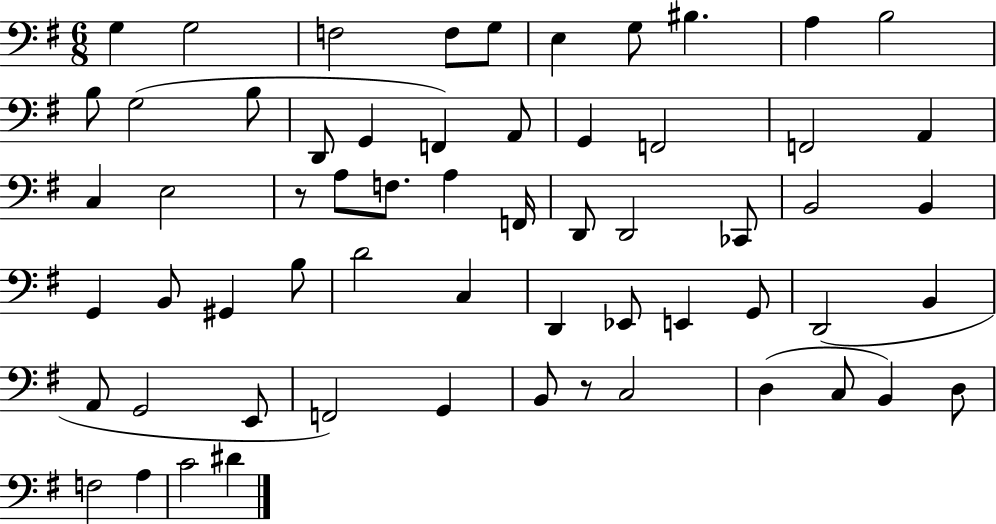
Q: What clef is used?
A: bass